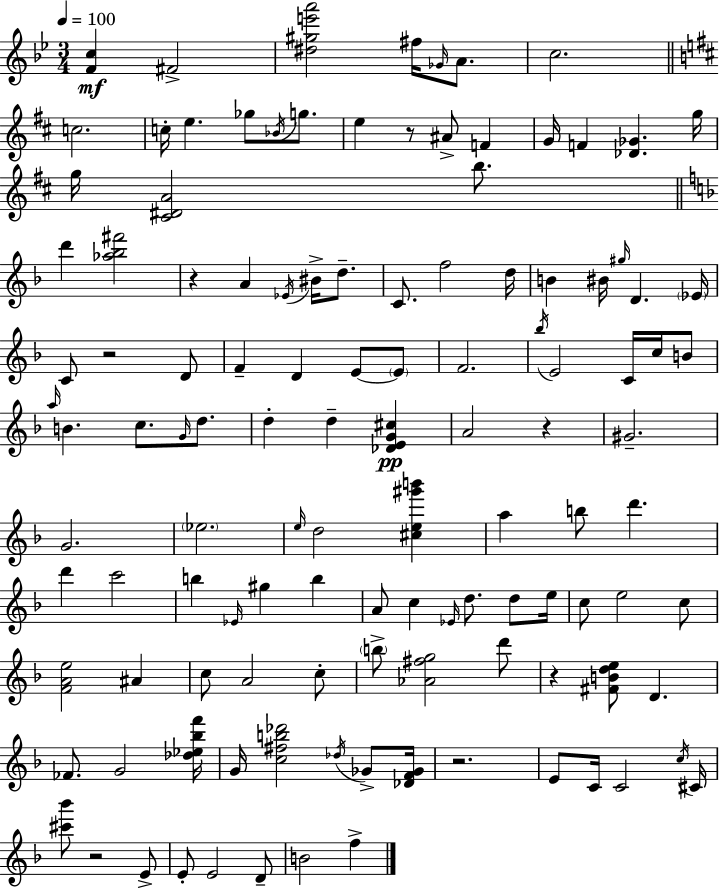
[F4,C5]/q F#4/h [D#5,G#5,E6,A6]/h F#5/s {Gb4/s} A4/e. C5/h. C5/h. C5/s E5/q. Gb5/e {Bb4/s} G5/e. E5/q R/e A#4/e F4/q G4/s F4/q [Db4,Gb4]/q. G5/s G5/s [C#4,D#4,A4]/h B5/e. D6/q [Ab5,Bb5,F#6]/h R/q A4/q {Eb4/s} B#4/s D5/e. C4/e. F5/h D5/s B4/q B#4/s {G#5/s} D4/q. Eb4/s C4/e R/h D4/e F4/q D4/q E4/e E4/e F4/h. {Bb5/s} E4/h C4/s C5/s B4/e {A5/s} B4/q. C5/e. {G4/s} D5/e. D5/q D5/q [Db4,E4,G4,C#5]/q A4/h R/q G#4/h. G4/h. Eb5/h. {E5/s} D5/h [C#5,E5,G#6,B6]/q A5/q B5/e D6/q. D6/q C6/h B5/q {Eb4/s} G#5/q B5/q A4/e C5/q {Eb4/s} D5/e. D5/e E5/s C5/e E5/h C5/e [F4,A4,E5]/h A#4/q C5/e A4/h C5/e B5/e [Ab4,F#5,G5]/h D6/e R/q [F#4,B4,D5,E5]/e D4/q. Fb4/e. G4/h [Db5,Eb5,Bb5,F6]/s G4/s [C5,F#5,B5,Db6]/h {Db5/s} Gb4/e [Db4,F4,Gb4]/s R/h. E4/e C4/s C4/h {C5/s} C#4/s [C#6,Bb6]/e R/h E4/e E4/e E4/h D4/e B4/h F5/q